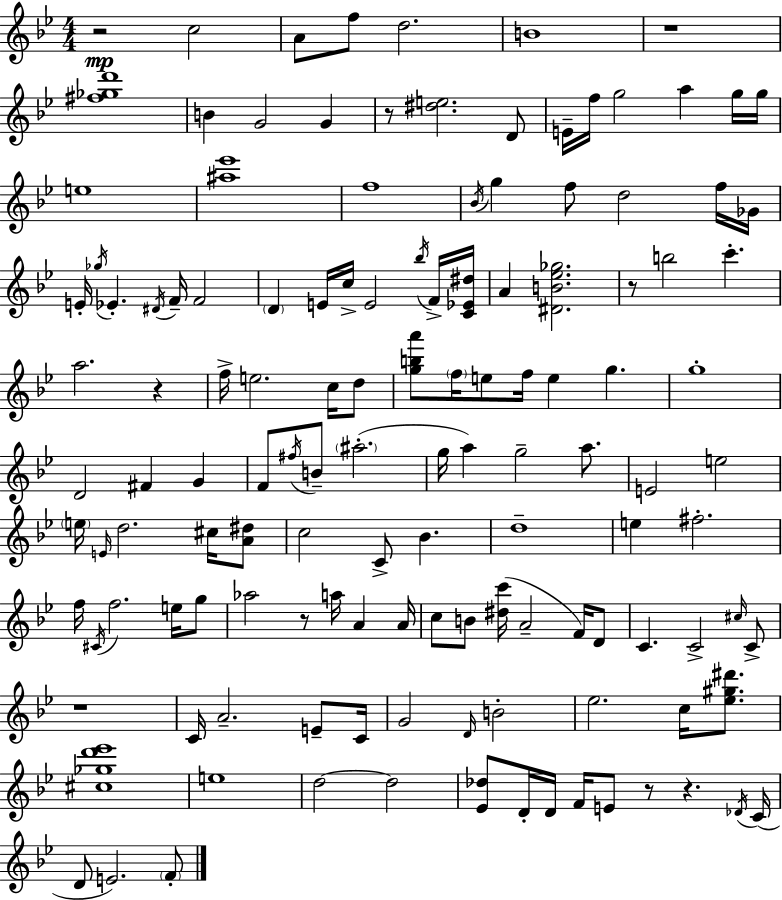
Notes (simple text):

R/h C5/h A4/e F5/e D5/h. B4/w R/w [F#5,Gb5,D6]/w B4/q G4/h G4/q R/e [D#5,E5]/h. D4/e E4/s F5/s G5/h A5/q G5/s G5/s E5/w [A#5,Eb6]/w F5/w {Bb4/s} G5/q F5/e D5/h F5/s Gb4/s E4/s {Gb5/s} Eb4/q. {D#4/s} F4/s F4/h D4/q E4/s C5/s E4/h {Bb5/s} F4/s [C4,Eb4,D#5]/s A4/q [D#4,B4,Eb5,Gb5]/h. R/e B5/h C6/q. A5/h. R/q F5/s E5/h. C5/s D5/e [G5,B5,A6]/e F5/s E5/e F5/s E5/q G5/q. G5/w D4/h F#4/q G4/q F4/e {F#5/s} B4/e A#5/h. G5/s A5/q G5/h A5/e. E4/h E5/h E5/s {E4/s} D5/h. C#5/s [A4,D#5]/e C5/h C4/e Bb4/q. D5/w E5/q F#5/h. F5/s {C#4/s} F5/h. E5/s G5/e Ab5/h R/e A5/s A4/q A4/s C5/e B4/e [D#5,C6]/s A4/h F4/s D4/e C4/q. C4/h {C#5/s} C4/e R/w C4/s A4/h. E4/e C4/s G4/h {D4/s} B4/h Eb5/h. C5/s [Eb5,G#5,D#6]/e. [C#5,Gb5,D6,Eb6]/w E5/w D5/h D5/h [Eb4,Db5]/e D4/s D4/s F4/s E4/e R/e R/q. {Db4/s} C4/s D4/e E4/h. F4/e